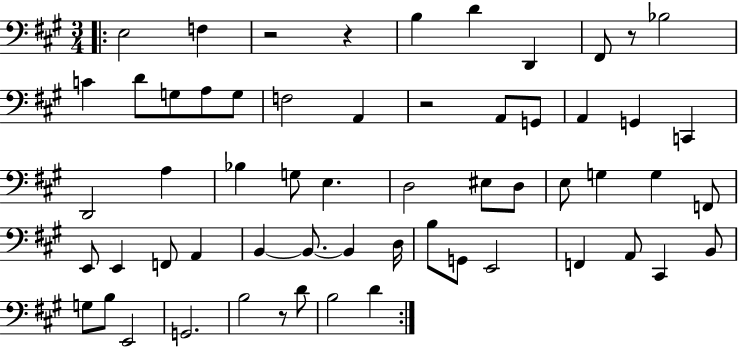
{
  \clef bass
  \numericTimeSignature
  \time 3/4
  \key a \major
  \repeat volta 2 { \bar ".|:" e2 f4 | r2 r4 | b4 d'4 d,4 | fis,8 r8 bes2 | \break c'4 d'8 g8 a8 g8 | f2 a,4 | r2 a,8 g,8 | a,4 g,4 c,4 | \break d,2 a4 | bes4 g8 e4. | d2 eis8 d8 | e8 g4 g4 f,8 | \break e,8 e,4 f,8 a,4 | b,4~ b,8.~ b,4 d16 | b8 g,8 e,2 | f,4 a,8 cis,4 b,8 | \break g8 b8 e,2 | g,2. | b2 r8 d'8 | b2 d'4 | \break }
}